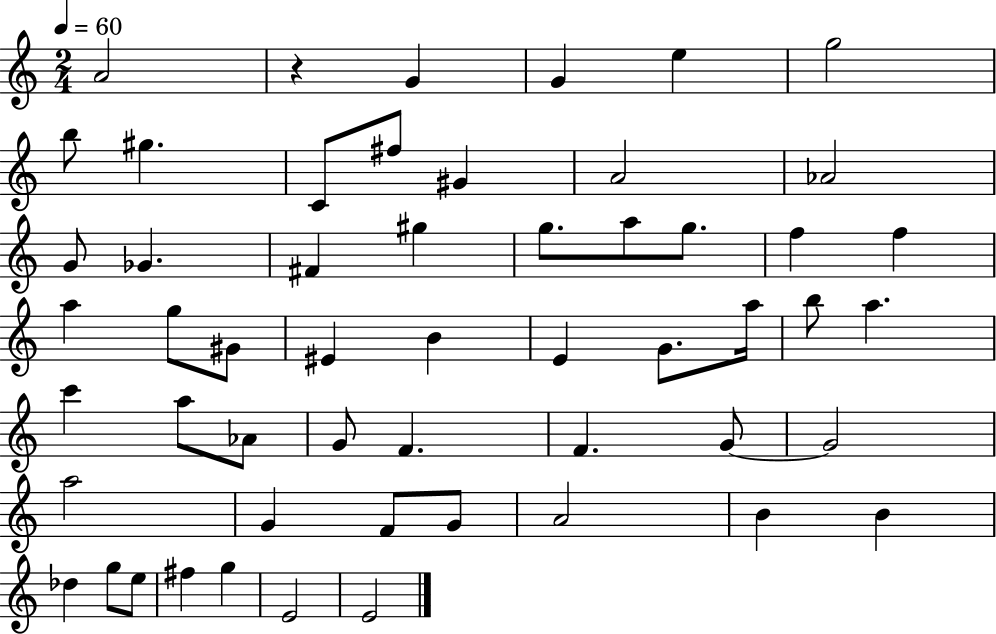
X:1
T:
M:2/4
L:1/8
Q:1/4=60
K:C
A4 | z2 G2 | G2 e2 | g4 |
b ^g3 | C ^f ^G2 | A4 | _A4 |
G _G3 | ^F2 ^g2 | g3/2 a g3/2 | f2 f2 |
a2 g ^G | ^E2 B2 | E2 G3/2 a/2 | b a3 |
c'2 a _A | G F3 | F3 G- | G4 |
a4 | G2 F G | A4 | B2 B2 |
_d2 g e | ^f2 g2 | E4 | E4 |]